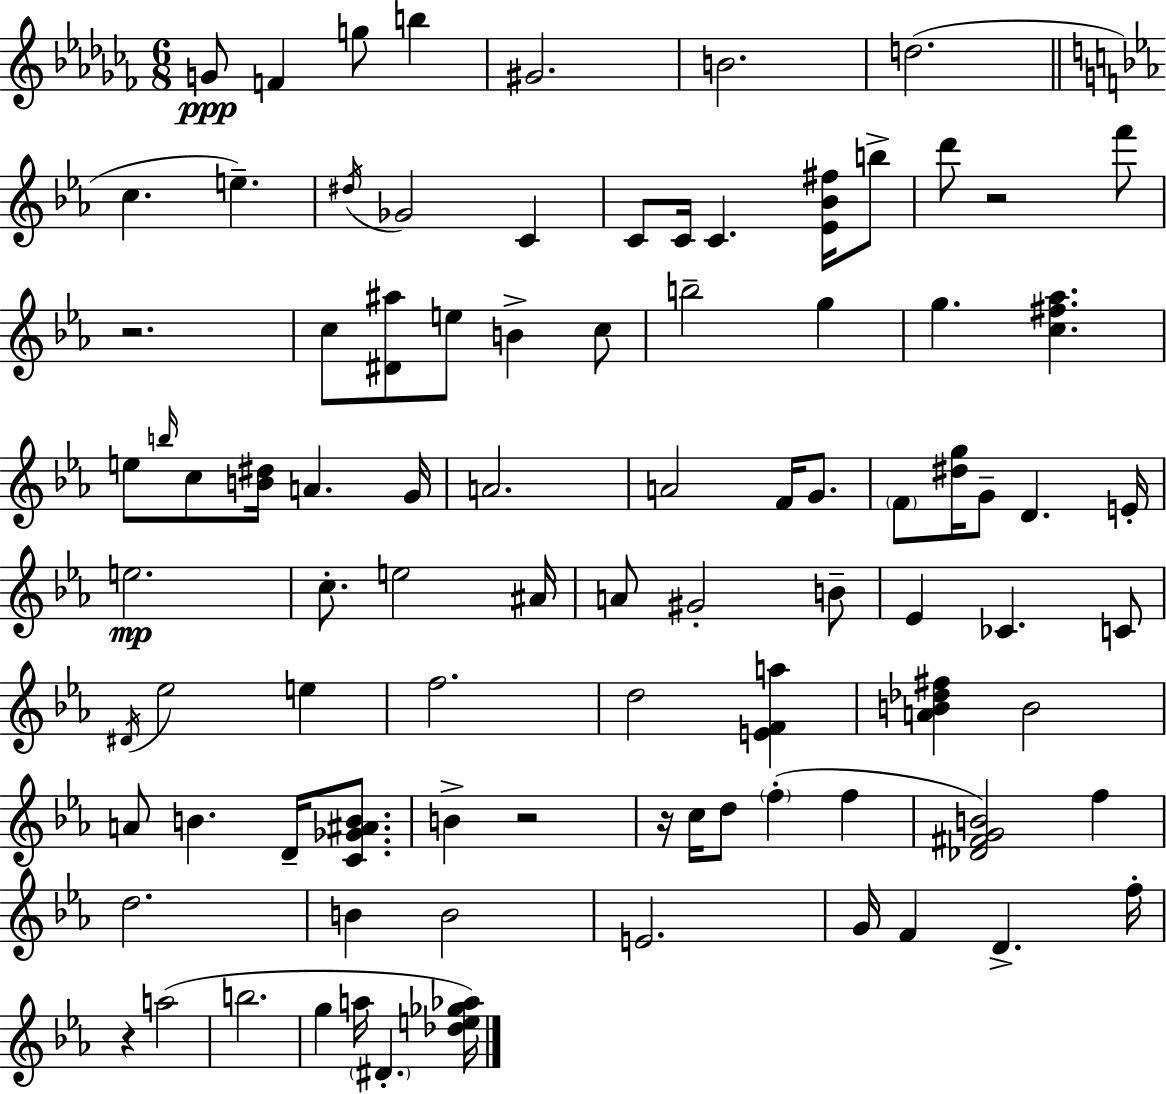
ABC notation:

X:1
T:
M:6/8
L:1/8
K:Abm
!ppp!=G =F2 =g =b2 | ^G6 | =B6 | (=d6 ||
K:Cm
c3 !tenuto!=e3) | {/^d/2} _G4 C2 | C C/2 C3 [EB^f]/2 !accent!=b | d' z4 f' |
z6 | c [^D^a] =e !accent!=B2 c | !tenuto!=b4 g2 | g3 [c^fa]3 |
=e {=b/2} c [=B^d]/2 =A3 G/2 | =A6 | =A4 F/2 G3/2 | F [^dg]/2 !tenuto!G =D3 .=E/2 |
!mp!=e6 | .c3/2 =e4 ^A/2 | =A .^G4 !tenuto!=B | E2 _C3 =C |
{/^D/2} e4 =e2 | f6 | d4 [=EF=a]2 | [=A=B_d^f]2 =B4 |
=A =B3 !tenuto!D/2 [C_G^A=B]3/2 | !accent!=B2 z4 | z/2 c/2 d (.f2 f2 | [_D^FG=B]4) =f2 |
d6 | =B2 =B4 | =E6 | G/2 F2 !accent!D3 .f/2 |
z2 (=a4 | =b6 | g2 =a/2 .^D3 [_d=e_g_a]/2) |]